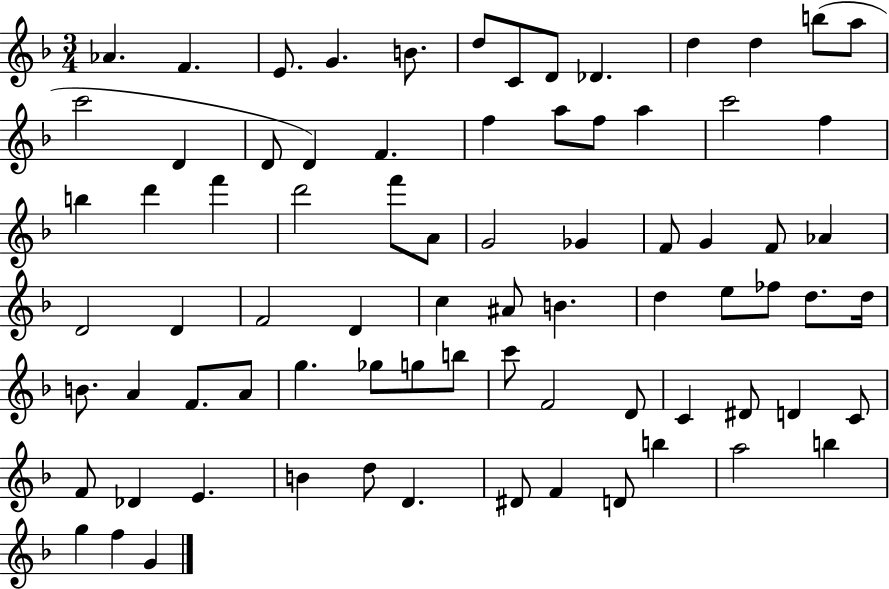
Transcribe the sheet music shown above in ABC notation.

X:1
T:
M:3/4
L:1/8
K:F
_A3 F3 | E3/2 G3 =B3/2 | d C D _D3 | d2 d2 (=b a |
c'4 D2 | D D2) F3 | f2 a f a2 | c'4 f2 |
=b2 d'2 f'2 | d'4 f' A | G4 _G2 | F G2 F _A2 |
D4 D2 | F4 D2 | c2 ^A =B3 | d2 e _f d3/2 d/2 |
=B3/2 A2 F3/2 A | g3 _g =g =b | c' F4 D | C2 ^D =D2 C |
F _D2 E3 | =B2 d D3 | ^D F2 =D =b2 | a4 =b2 |
g2 f2 G2 |]